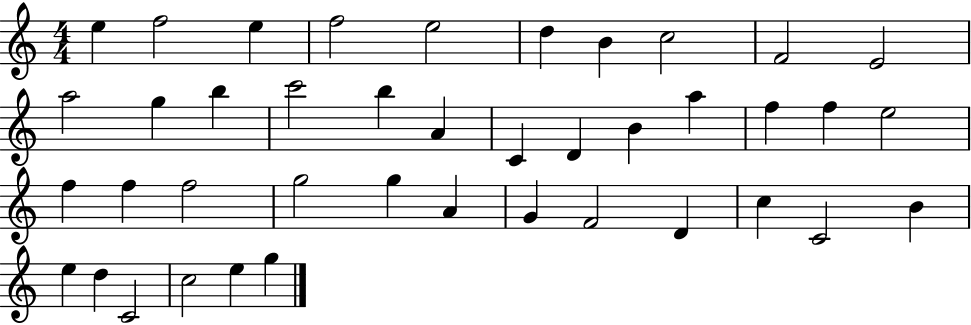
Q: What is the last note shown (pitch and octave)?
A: G5